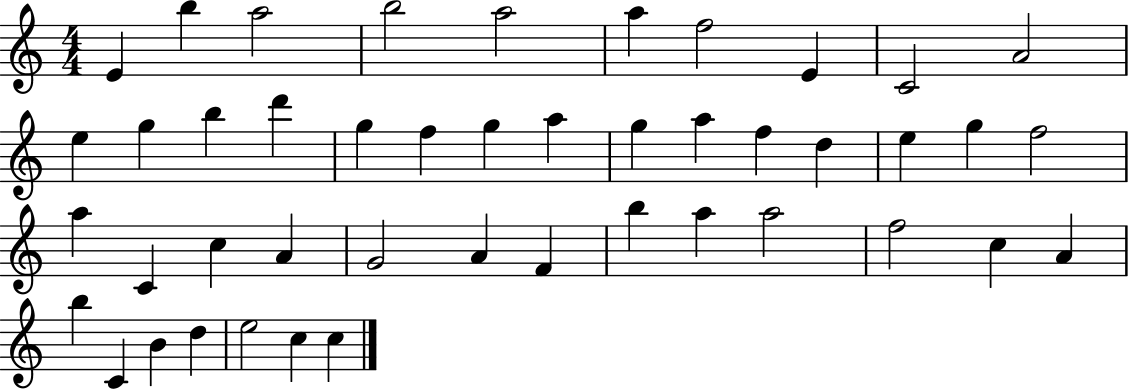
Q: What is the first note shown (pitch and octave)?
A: E4